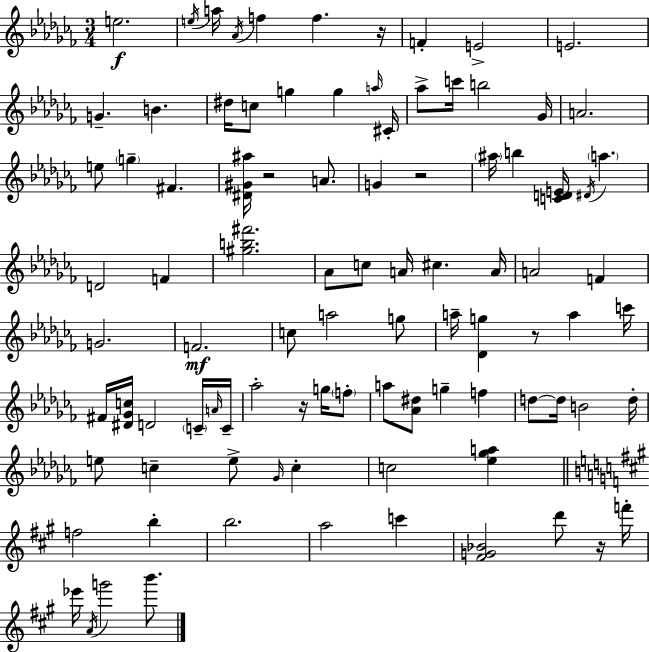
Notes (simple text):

E5/h. {E5/s} A5/s {Ab4/s} F5/q F5/q. R/s F4/q E4/h E4/h. G4/q. B4/q. D#5/s C5/e G5/q G5/q {A5/s} C#4/s Ab5/e C6/s B5/h Gb4/s A4/h. E5/e G5/q F#4/q. [D#4,G#4,A#5]/s R/h A4/e. G4/q R/h A#5/s B5/q [C4,D4,E4]/s {D#4/s} A5/q. D4/h F4/q [G#5,B5,F#6]/h. Ab4/e C5/e A4/s C#5/q. A4/s A4/h F4/q G4/h. F4/h. C5/e A5/h G5/e A5/s [Db4,G5]/q R/e A5/q C6/s F#4/s [D#4,Gb4,C5]/s D4/h C4/s {A4/s} C4/s Ab5/h R/s G5/s F5/e A5/e [Ab4,D#5]/e G5/q F5/q D5/e D5/s B4/h D5/s E5/e C5/q E5/e {Gb4/s} C5/q C5/h [Eb5,Gb5,A5]/q F5/h B5/q B5/h. A5/h C6/q [F#4,G4,Bb4]/h D6/e R/s F6/s Eb6/s {A4/s} G6/h B6/e.